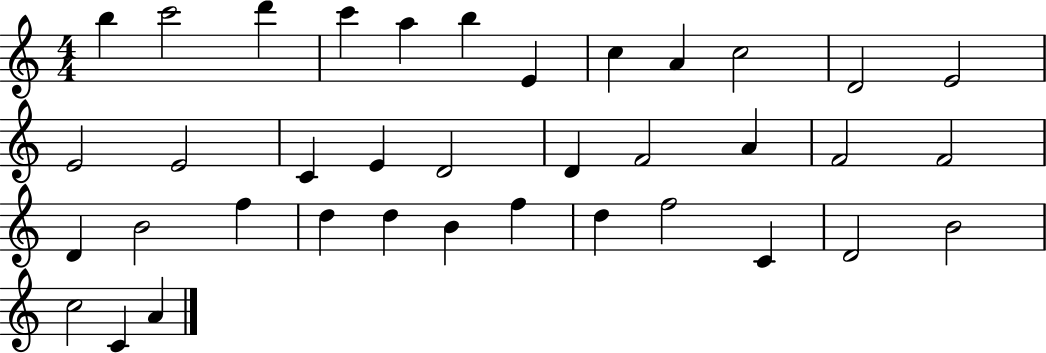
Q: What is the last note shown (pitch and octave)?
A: A4